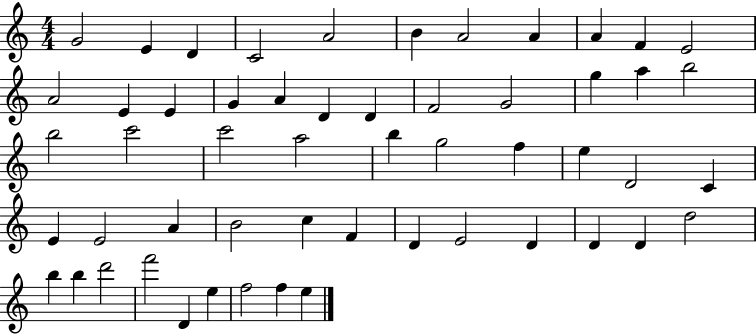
G4/h E4/q D4/q C4/h A4/h B4/q A4/h A4/q A4/q F4/q E4/h A4/h E4/q E4/q G4/q A4/q D4/q D4/q F4/h G4/h G5/q A5/q B5/h B5/h C6/h C6/h A5/h B5/q G5/h F5/q E5/q D4/h C4/q E4/q E4/h A4/q B4/h C5/q F4/q D4/q E4/h D4/q D4/q D4/q D5/h B5/q B5/q D6/h F6/h D4/q E5/q F5/h F5/q E5/q